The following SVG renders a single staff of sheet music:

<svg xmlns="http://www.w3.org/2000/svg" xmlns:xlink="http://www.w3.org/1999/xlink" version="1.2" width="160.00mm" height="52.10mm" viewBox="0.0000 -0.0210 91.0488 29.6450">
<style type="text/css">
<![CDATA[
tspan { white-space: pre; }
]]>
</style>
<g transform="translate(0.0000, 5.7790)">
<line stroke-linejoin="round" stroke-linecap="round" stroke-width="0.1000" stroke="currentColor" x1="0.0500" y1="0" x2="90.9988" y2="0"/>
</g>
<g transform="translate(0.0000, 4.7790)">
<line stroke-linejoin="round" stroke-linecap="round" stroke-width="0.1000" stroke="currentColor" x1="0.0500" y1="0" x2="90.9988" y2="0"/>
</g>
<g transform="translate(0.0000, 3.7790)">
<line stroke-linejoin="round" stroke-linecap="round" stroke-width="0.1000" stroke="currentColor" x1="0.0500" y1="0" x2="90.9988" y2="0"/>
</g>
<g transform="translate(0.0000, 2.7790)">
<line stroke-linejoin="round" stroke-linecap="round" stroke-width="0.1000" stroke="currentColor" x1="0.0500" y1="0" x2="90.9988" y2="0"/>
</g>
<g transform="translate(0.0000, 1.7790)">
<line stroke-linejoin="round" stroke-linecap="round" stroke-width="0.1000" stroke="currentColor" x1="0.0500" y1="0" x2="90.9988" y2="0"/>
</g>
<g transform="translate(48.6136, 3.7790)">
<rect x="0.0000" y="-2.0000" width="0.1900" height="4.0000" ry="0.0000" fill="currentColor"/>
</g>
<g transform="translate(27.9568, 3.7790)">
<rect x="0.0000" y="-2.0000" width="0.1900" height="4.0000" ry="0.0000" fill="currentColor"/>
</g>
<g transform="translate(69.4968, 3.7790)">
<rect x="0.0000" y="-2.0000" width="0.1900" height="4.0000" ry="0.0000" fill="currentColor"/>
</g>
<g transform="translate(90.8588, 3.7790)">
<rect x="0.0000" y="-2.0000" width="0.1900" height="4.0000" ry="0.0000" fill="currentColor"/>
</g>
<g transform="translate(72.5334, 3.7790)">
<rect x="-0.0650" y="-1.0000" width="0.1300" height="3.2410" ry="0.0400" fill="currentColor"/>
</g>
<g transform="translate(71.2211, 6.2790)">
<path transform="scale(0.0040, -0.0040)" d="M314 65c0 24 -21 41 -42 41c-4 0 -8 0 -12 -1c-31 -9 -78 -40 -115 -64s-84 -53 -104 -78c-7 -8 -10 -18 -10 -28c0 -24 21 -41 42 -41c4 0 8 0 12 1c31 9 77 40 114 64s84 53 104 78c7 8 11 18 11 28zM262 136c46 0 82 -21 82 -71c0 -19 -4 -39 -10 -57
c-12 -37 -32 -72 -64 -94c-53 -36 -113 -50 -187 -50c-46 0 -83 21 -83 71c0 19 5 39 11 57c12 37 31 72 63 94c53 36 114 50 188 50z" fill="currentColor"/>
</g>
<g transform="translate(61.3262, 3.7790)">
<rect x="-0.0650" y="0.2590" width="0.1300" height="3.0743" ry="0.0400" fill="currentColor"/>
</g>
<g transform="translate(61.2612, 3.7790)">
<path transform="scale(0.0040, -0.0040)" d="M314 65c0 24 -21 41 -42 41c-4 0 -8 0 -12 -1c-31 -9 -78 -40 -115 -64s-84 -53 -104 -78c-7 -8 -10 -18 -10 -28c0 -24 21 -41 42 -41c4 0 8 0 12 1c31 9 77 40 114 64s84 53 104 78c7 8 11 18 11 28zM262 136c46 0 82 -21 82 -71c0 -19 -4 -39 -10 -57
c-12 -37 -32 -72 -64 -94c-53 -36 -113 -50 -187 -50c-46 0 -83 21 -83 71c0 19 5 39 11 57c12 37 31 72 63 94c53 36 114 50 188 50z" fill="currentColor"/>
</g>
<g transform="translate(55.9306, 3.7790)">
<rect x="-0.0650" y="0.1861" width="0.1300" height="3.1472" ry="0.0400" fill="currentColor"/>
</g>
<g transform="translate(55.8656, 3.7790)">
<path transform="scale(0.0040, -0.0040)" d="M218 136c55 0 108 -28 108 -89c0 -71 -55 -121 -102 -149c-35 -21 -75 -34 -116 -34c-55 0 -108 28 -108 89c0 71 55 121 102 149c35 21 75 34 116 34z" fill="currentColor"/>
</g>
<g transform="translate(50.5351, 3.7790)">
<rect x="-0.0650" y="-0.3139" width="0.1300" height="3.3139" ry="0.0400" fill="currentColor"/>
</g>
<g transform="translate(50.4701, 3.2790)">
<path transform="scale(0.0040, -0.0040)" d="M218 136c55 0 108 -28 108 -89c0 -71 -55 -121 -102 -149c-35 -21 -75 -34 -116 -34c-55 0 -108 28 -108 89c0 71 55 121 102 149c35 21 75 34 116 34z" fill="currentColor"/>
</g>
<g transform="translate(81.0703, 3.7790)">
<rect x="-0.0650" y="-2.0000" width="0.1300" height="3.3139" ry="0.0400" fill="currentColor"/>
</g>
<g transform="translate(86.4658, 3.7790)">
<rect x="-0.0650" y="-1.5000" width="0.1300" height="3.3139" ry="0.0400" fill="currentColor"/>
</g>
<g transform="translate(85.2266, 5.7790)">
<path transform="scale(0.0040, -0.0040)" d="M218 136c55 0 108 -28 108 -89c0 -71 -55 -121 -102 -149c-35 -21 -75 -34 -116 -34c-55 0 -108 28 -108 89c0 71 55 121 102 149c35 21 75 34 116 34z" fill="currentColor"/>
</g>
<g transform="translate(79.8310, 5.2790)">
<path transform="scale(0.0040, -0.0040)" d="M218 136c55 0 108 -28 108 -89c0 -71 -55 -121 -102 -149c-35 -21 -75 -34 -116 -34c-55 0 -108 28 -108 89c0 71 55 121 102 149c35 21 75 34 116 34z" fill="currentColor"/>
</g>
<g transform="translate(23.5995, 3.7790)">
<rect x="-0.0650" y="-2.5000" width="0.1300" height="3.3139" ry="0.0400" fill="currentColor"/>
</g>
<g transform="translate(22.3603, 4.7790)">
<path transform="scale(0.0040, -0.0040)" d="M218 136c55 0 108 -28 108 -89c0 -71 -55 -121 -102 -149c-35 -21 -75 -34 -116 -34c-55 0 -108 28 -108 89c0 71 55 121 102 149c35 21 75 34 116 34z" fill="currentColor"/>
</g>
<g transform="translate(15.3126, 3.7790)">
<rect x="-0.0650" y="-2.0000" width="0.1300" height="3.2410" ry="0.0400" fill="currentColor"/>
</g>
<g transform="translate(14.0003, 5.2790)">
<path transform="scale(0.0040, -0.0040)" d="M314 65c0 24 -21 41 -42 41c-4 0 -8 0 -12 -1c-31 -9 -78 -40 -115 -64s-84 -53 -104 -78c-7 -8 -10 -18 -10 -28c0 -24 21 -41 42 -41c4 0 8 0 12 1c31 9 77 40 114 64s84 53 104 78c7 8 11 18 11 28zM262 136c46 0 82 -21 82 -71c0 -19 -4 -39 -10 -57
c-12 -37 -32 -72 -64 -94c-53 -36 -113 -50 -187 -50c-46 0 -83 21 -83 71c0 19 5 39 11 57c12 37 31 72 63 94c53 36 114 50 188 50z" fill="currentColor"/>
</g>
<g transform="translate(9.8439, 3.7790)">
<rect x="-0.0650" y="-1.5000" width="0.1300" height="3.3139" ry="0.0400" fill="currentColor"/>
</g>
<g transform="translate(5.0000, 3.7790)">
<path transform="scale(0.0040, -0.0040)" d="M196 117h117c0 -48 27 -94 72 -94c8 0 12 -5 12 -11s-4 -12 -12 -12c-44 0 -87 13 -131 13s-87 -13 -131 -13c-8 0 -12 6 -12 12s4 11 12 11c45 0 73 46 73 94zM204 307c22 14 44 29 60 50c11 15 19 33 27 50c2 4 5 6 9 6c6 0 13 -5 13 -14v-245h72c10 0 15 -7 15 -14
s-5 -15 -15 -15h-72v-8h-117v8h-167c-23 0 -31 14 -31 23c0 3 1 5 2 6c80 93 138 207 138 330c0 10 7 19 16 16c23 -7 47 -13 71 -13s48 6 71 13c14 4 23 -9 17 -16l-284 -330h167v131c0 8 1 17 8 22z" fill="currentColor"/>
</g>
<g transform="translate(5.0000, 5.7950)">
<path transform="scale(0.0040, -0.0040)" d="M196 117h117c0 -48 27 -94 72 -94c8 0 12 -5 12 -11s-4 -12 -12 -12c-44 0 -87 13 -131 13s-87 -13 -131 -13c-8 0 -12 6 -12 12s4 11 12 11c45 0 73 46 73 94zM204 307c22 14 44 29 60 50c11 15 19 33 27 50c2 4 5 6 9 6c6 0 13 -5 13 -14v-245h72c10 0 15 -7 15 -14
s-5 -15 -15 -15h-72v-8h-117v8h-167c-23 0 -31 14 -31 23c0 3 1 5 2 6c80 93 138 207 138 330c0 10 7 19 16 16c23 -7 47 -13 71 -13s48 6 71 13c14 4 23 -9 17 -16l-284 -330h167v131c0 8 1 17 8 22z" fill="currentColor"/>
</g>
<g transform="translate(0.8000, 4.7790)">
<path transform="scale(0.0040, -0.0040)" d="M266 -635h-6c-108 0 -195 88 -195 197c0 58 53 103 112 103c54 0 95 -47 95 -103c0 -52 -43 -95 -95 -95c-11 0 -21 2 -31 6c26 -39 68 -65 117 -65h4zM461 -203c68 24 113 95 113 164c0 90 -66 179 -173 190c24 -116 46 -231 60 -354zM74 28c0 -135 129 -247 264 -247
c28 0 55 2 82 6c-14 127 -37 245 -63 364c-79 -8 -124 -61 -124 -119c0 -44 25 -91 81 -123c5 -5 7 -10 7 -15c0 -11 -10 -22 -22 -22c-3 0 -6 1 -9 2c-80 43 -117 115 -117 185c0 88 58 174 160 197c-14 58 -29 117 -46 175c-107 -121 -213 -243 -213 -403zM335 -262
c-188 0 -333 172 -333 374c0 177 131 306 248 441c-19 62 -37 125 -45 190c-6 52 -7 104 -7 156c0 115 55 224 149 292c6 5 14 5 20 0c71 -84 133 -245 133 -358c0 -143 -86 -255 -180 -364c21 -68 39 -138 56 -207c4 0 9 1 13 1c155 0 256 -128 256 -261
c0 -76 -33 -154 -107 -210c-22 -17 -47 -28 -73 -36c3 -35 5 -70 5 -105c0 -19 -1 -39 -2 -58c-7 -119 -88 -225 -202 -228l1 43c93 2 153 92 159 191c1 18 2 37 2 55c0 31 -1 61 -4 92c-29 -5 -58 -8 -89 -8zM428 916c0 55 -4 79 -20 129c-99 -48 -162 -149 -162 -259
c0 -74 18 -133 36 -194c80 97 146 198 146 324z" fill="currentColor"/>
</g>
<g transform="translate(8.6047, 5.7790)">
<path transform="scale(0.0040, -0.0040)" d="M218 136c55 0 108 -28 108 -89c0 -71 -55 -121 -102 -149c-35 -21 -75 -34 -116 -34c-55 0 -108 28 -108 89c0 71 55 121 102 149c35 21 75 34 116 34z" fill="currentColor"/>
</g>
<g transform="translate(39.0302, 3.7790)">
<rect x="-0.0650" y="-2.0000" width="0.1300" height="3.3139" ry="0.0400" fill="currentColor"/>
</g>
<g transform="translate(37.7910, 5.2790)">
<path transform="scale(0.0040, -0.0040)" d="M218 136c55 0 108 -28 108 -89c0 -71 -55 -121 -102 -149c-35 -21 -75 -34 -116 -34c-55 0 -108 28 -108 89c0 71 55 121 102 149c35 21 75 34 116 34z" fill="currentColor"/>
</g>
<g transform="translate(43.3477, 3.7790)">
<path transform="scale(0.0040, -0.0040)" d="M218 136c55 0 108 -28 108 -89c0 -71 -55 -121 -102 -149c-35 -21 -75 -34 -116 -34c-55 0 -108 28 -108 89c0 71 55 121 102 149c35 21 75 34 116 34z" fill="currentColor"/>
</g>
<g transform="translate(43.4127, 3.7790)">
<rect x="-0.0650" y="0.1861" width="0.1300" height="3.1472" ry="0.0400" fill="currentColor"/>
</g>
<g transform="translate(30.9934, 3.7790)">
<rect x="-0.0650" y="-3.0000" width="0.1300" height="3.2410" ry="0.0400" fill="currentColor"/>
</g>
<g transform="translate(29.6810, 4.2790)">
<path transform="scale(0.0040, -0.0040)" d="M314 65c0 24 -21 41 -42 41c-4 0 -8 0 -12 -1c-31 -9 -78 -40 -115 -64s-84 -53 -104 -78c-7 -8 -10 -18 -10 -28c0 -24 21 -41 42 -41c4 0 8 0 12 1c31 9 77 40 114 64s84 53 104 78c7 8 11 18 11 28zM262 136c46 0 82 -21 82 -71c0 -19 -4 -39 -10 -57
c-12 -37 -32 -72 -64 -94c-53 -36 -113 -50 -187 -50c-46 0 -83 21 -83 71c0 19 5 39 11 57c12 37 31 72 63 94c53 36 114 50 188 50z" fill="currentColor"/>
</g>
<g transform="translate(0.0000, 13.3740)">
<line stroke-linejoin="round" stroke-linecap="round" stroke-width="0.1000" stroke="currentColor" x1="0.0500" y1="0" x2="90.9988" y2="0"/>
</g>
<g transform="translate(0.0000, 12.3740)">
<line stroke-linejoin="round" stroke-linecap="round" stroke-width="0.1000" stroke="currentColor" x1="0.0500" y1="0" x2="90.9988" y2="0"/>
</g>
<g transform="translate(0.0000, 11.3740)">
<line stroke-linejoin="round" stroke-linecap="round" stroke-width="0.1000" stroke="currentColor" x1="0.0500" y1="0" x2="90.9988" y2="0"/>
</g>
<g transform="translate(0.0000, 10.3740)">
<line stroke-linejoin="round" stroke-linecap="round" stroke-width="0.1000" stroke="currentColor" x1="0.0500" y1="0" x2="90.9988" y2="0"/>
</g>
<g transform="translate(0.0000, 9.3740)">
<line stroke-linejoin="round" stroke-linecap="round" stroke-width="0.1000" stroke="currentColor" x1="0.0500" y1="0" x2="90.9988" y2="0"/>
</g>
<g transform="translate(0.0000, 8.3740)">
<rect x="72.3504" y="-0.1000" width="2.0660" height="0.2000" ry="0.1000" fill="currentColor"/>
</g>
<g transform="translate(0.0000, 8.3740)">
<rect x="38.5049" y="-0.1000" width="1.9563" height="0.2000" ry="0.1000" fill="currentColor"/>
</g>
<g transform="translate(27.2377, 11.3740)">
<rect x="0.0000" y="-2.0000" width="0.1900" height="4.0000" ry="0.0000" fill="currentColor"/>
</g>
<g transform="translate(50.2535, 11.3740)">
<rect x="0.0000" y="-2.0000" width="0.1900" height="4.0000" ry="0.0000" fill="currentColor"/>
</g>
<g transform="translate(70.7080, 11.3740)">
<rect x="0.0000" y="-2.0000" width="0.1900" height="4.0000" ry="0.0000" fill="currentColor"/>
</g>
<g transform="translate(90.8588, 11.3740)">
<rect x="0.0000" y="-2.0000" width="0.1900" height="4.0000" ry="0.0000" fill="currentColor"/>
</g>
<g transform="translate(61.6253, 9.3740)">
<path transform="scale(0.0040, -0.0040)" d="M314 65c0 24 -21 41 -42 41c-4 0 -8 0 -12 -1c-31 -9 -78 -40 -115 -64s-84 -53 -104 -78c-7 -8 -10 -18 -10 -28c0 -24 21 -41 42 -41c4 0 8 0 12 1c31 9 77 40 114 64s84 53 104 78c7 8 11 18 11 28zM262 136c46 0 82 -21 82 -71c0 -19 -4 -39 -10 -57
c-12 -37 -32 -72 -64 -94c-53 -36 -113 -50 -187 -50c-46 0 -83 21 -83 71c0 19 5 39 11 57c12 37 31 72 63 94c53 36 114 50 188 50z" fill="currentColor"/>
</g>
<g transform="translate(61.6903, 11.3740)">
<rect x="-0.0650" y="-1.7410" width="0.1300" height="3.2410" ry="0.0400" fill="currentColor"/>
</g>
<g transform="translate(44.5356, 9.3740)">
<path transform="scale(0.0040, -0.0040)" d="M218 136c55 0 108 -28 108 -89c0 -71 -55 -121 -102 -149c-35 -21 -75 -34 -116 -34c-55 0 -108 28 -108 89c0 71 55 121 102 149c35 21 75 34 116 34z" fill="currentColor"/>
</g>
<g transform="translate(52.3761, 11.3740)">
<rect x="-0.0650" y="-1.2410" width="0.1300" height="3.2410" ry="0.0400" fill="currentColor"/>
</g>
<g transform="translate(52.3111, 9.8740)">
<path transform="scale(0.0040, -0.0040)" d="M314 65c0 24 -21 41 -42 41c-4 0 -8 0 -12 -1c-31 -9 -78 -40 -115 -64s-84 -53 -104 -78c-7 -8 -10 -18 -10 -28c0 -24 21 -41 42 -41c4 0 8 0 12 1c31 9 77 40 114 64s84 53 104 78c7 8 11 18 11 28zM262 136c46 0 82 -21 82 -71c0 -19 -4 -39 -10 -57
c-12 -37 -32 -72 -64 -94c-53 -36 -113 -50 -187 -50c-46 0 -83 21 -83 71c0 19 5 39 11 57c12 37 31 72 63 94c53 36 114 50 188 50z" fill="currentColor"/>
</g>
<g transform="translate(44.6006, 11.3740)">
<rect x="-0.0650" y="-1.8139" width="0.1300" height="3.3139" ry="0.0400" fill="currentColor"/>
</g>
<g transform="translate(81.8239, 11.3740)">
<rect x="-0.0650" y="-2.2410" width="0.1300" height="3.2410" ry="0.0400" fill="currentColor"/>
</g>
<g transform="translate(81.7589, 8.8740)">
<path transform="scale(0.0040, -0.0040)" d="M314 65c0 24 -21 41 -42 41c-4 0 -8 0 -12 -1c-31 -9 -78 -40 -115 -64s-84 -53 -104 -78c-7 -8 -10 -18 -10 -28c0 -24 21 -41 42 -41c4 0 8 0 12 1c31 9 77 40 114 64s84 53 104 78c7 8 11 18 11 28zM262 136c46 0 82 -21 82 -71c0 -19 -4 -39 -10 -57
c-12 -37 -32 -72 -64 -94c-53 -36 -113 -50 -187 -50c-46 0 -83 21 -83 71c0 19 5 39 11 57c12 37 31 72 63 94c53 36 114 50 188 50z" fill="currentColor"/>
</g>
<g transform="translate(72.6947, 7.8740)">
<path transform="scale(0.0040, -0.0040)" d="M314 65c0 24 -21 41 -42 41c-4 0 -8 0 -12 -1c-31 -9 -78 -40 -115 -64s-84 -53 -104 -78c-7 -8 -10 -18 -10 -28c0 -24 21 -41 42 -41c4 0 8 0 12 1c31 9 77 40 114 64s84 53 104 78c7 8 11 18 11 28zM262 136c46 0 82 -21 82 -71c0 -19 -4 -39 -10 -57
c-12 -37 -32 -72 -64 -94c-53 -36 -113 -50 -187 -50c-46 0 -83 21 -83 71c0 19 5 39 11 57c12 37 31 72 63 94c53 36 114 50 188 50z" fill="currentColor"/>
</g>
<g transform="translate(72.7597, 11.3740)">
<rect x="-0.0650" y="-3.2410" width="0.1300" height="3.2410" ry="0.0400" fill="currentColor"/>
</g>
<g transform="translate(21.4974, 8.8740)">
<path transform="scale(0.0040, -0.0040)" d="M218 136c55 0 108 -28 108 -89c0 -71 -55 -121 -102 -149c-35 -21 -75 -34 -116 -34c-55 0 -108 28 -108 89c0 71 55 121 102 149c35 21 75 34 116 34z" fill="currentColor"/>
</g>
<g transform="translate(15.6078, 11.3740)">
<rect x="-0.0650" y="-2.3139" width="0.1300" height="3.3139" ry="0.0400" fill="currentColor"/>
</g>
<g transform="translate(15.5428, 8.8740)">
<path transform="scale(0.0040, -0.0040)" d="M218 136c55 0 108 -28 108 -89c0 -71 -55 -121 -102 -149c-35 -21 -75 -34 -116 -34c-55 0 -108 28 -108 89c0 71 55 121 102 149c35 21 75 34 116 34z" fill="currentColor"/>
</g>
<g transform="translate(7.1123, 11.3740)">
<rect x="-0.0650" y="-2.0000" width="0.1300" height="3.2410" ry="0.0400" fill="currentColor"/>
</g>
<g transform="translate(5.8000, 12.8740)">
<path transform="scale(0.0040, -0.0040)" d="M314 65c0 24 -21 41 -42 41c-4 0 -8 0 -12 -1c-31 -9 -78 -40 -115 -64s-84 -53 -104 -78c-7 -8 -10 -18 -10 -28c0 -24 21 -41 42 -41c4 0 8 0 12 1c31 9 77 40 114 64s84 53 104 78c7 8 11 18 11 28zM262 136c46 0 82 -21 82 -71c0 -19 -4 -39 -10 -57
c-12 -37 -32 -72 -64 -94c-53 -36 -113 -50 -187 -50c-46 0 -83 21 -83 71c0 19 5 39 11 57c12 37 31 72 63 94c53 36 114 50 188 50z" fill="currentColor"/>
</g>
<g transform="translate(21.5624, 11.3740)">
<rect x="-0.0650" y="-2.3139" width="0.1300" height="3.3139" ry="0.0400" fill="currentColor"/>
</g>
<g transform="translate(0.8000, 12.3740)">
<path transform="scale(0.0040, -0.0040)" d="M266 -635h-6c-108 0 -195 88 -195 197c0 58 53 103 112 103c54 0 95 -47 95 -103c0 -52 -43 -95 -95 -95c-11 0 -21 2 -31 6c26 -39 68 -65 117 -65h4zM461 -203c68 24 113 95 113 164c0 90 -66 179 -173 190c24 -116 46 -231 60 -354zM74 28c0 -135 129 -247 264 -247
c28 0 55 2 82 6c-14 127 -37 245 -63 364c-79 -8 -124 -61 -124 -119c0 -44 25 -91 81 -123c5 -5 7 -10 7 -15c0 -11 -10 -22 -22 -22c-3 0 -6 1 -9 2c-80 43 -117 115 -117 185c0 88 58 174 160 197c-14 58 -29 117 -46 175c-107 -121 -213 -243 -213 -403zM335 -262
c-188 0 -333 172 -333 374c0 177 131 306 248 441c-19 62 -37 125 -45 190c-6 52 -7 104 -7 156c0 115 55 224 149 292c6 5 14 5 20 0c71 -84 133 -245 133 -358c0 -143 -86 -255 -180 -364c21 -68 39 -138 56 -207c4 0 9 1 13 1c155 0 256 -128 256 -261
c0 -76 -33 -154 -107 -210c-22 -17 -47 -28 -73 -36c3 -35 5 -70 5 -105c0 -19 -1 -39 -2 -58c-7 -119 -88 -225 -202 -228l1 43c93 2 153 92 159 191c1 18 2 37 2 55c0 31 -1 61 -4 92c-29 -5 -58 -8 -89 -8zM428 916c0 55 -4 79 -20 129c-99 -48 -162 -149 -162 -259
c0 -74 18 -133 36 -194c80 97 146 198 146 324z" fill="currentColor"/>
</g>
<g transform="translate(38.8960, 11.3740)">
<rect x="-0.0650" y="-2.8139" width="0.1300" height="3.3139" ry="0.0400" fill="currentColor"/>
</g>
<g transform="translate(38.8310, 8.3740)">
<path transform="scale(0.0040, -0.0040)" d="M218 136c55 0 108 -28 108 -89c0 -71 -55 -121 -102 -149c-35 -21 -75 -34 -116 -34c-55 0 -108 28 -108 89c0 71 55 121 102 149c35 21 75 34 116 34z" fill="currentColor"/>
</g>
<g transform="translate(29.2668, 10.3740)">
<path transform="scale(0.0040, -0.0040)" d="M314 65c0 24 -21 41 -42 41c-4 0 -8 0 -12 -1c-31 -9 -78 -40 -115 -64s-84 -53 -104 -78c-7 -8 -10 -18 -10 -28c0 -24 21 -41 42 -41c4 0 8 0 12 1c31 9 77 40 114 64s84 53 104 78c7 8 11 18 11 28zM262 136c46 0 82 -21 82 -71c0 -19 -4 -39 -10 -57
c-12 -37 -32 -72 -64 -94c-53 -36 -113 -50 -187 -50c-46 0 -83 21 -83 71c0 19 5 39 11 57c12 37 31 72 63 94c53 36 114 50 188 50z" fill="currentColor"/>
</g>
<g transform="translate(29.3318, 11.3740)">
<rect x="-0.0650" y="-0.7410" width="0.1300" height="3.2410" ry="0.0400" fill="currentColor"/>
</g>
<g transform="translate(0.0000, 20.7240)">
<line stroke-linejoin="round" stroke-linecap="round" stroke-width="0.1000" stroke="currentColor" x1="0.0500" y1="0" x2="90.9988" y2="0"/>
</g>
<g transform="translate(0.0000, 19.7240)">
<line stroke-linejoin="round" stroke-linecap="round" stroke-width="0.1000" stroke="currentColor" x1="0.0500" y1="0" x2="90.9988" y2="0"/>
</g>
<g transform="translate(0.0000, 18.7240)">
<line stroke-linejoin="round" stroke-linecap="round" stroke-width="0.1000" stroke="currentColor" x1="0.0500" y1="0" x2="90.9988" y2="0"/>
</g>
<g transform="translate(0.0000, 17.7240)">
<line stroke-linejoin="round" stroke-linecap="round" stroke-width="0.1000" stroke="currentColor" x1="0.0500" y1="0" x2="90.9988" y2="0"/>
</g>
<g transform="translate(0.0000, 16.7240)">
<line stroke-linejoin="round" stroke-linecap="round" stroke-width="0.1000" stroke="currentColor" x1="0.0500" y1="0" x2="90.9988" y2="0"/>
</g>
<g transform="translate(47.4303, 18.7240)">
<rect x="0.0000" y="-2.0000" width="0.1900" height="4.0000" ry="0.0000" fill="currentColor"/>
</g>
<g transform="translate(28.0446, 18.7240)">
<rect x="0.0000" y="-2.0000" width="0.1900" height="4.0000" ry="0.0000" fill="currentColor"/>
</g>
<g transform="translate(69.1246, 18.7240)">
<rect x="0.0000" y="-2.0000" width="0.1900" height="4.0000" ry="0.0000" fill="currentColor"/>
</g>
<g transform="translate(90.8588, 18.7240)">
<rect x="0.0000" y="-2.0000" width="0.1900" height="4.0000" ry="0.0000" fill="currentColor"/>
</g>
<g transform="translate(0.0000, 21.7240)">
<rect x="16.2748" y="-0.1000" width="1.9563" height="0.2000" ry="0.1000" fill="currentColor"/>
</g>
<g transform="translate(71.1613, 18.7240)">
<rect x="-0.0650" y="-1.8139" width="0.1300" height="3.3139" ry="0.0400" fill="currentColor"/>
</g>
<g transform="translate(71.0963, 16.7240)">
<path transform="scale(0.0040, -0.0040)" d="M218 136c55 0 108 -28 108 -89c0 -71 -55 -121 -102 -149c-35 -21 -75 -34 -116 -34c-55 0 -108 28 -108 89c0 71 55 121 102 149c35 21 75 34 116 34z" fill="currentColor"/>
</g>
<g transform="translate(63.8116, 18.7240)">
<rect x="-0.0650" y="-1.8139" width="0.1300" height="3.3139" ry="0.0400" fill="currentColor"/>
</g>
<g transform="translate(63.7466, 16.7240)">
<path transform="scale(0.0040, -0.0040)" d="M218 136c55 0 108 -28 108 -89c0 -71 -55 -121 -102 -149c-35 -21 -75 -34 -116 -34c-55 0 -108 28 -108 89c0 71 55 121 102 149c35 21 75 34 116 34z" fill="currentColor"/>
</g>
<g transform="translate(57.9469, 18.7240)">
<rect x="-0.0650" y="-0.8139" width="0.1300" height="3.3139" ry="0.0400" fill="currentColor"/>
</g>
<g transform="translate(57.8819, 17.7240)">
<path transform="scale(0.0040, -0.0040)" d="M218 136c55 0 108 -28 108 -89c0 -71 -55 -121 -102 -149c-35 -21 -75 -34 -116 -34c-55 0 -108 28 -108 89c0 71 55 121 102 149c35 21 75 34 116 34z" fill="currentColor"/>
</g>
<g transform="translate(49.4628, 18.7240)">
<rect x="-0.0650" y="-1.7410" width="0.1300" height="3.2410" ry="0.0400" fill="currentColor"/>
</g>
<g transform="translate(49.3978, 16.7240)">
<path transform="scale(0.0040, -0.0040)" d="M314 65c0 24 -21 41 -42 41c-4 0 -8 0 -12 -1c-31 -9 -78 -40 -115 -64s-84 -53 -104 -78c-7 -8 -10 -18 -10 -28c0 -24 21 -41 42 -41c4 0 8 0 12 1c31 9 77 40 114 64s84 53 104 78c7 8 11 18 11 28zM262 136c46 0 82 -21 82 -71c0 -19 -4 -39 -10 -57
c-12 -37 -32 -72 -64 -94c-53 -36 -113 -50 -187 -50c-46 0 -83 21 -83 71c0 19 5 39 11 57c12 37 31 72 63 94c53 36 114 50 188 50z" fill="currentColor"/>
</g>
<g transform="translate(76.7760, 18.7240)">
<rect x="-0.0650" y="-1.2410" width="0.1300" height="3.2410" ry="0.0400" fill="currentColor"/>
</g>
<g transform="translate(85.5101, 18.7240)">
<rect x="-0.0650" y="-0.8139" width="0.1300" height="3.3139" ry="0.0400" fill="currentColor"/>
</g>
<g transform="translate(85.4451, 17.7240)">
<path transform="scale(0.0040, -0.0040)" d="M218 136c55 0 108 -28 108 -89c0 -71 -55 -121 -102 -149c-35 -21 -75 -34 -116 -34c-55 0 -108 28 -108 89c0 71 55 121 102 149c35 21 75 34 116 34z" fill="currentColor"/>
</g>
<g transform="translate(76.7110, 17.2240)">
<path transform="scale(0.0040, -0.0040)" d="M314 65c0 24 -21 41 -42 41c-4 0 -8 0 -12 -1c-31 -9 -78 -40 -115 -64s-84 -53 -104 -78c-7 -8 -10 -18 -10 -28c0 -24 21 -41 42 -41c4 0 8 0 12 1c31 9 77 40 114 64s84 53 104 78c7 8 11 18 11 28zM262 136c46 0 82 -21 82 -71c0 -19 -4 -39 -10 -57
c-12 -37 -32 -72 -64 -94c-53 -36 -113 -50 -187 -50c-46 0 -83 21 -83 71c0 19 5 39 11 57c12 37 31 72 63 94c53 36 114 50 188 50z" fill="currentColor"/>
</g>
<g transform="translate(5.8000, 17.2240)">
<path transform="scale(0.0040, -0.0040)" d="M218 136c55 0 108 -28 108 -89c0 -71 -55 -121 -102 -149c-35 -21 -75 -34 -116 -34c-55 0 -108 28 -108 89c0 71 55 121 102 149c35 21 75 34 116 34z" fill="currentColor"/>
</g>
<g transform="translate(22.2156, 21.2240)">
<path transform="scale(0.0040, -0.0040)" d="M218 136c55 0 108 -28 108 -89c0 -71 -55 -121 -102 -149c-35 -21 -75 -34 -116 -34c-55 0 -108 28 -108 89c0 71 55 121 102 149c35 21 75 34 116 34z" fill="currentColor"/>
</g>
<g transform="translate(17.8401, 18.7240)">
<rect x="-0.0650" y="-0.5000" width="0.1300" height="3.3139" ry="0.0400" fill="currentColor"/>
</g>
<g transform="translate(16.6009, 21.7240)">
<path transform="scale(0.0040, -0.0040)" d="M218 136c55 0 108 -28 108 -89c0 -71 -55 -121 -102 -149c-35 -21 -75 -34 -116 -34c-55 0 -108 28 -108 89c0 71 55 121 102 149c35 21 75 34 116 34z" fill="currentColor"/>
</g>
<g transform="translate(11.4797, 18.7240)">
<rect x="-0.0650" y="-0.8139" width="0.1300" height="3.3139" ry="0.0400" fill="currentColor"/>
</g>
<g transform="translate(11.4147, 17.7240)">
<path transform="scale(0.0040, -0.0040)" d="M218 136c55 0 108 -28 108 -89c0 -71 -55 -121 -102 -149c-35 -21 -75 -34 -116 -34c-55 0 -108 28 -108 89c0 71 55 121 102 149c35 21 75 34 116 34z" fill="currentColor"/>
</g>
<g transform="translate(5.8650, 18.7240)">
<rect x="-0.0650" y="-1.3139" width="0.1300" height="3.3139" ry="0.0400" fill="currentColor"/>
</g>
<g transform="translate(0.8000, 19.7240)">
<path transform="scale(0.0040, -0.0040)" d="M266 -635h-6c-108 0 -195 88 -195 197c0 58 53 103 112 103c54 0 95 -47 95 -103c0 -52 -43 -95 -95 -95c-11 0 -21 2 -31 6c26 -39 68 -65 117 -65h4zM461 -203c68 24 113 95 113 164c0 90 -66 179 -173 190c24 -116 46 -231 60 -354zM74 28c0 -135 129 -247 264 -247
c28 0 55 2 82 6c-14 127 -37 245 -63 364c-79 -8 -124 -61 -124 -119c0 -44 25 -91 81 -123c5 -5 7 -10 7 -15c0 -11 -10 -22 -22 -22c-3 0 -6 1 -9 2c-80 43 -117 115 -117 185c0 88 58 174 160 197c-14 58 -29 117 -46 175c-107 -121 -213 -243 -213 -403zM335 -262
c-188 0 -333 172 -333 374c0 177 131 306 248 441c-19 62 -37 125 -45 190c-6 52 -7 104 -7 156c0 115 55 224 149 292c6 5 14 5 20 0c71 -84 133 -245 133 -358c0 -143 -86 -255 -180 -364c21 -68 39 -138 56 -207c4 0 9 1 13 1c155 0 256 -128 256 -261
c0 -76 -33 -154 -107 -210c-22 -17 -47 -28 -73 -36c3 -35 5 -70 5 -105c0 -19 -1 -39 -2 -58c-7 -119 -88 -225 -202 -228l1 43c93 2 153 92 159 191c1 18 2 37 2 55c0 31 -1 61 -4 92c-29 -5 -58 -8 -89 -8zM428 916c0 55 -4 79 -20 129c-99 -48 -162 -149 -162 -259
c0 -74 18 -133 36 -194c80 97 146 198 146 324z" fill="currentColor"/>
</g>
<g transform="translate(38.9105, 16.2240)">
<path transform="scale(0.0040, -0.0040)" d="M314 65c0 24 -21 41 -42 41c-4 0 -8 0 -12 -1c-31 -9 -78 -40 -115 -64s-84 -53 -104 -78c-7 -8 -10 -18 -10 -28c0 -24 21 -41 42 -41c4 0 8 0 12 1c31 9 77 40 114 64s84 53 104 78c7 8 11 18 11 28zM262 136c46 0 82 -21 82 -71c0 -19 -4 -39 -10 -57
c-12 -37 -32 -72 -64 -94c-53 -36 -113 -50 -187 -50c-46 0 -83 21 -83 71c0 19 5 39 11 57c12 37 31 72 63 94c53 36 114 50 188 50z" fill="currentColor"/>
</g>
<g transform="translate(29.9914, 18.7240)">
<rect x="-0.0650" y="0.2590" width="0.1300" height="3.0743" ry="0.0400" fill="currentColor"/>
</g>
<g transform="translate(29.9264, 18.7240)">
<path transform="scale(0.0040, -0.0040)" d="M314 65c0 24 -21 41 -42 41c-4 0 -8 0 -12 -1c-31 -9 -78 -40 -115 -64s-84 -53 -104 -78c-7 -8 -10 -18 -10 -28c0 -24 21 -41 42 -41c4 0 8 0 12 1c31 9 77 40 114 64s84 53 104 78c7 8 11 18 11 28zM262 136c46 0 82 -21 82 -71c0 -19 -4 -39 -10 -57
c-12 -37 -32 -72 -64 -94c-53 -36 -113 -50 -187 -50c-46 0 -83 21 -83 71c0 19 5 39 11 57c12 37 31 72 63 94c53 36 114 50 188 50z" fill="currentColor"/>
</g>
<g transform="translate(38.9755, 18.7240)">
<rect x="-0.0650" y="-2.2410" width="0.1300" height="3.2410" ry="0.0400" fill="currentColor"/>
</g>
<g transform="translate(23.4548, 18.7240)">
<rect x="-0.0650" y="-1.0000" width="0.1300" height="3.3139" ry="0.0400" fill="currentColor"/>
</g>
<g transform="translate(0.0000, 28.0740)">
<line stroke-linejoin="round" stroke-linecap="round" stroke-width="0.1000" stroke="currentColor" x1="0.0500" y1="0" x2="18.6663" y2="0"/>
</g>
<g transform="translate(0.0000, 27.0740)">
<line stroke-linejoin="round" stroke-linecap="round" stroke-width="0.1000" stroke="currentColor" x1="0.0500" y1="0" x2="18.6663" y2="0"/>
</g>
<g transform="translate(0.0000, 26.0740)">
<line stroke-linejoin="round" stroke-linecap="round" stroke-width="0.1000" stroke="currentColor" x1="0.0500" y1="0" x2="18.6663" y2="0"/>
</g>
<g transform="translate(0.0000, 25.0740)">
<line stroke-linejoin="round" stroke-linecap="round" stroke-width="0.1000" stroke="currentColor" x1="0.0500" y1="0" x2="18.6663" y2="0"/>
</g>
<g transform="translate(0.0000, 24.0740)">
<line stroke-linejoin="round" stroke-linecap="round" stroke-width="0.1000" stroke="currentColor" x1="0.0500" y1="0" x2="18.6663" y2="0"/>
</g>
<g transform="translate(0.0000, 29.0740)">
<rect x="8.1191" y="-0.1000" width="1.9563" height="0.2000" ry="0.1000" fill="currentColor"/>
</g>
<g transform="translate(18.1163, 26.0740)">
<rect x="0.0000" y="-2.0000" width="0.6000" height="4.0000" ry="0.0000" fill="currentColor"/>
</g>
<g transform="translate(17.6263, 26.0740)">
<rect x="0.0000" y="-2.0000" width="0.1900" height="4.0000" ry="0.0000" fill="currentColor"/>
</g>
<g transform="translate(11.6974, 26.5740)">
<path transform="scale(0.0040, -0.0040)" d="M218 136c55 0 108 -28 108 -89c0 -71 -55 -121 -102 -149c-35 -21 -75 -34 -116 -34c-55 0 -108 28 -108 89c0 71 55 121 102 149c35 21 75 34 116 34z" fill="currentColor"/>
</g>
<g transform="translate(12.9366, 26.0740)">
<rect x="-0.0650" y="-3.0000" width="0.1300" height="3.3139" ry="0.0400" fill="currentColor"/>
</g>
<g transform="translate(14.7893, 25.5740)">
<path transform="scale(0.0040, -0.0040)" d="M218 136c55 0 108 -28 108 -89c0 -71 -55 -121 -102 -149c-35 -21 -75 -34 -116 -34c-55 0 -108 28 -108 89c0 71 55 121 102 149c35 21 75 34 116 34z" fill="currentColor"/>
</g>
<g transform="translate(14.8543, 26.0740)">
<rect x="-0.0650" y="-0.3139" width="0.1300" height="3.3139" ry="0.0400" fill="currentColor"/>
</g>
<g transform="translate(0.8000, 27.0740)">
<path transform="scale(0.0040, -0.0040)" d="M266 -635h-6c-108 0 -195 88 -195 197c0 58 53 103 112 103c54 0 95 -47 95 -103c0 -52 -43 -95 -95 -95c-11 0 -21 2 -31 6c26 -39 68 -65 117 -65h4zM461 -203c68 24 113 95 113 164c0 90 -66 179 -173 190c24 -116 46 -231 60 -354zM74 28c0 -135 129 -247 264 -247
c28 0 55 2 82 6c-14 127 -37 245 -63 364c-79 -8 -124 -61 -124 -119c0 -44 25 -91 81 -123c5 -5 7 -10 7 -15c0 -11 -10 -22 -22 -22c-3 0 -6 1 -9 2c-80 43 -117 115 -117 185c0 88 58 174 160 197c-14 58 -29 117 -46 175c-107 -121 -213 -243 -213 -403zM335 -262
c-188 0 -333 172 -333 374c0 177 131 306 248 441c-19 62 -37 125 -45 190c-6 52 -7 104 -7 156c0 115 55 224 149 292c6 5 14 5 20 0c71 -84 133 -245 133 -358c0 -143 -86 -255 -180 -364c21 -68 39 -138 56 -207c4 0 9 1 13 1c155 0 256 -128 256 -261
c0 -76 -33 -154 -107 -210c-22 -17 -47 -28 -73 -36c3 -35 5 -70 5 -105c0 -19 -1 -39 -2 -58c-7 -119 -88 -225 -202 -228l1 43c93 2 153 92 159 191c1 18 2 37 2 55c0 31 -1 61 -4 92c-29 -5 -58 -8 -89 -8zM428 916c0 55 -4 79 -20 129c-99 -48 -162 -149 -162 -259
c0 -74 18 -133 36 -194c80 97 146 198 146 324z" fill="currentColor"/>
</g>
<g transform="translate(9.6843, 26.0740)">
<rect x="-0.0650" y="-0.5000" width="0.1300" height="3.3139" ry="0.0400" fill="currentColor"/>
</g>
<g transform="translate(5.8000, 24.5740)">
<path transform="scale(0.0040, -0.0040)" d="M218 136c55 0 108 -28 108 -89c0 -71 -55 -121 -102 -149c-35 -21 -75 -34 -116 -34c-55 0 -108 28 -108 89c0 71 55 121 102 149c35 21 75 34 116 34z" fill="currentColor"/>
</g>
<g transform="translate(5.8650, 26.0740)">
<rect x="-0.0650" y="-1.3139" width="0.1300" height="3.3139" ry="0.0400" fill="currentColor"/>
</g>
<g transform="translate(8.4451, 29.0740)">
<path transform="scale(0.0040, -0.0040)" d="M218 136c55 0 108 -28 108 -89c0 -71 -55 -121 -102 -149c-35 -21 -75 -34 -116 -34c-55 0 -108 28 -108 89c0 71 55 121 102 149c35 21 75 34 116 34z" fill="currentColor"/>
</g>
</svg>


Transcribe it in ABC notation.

X:1
T:
M:4/4
L:1/8
K:C
E2 F4 G2 | A4 F2 B2 | c2 B2 B4 | D4 F2 E2 |
F4 g2 g2 | d4 a2 f2 | e4 f4 | b4 g4 |
e2 d2 C2 D2 | B4 g4 | f4 d2 f2 | f2 e4 d2 |
e2 C2 A2 c2 |]